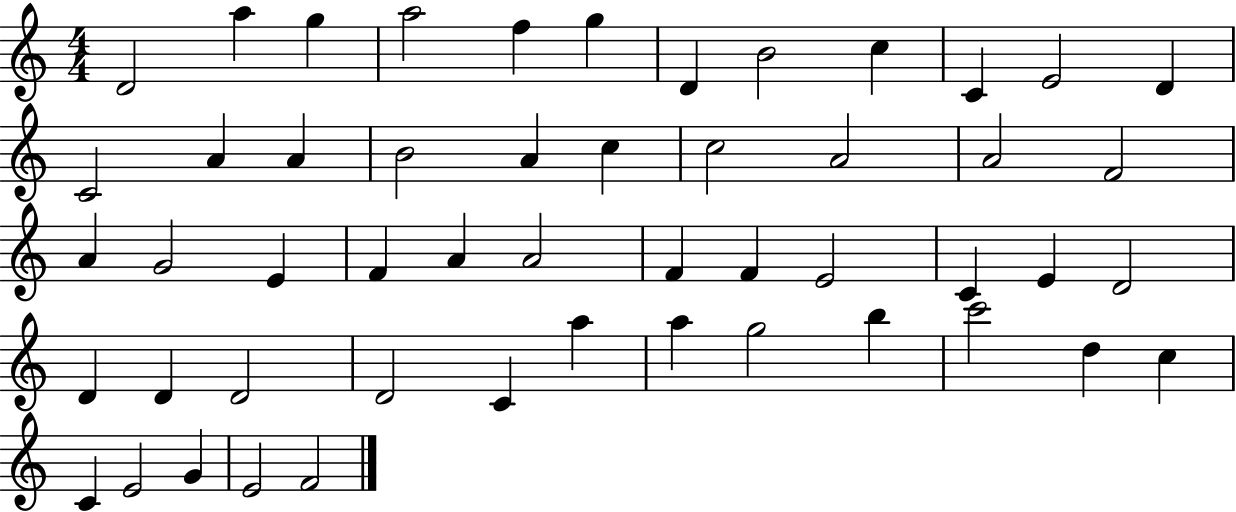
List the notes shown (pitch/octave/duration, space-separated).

D4/h A5/q G5/q A5/h F5/q G5/q D4/q B4/h C5/q C4/q E4/h D4/q C4/h A4/q A4/q B4/h A4/q C5/q C5/h A4/h A4/h F4/h A4/q G4/h E4/q F4/q A4/q A4/h F4/q F4/q E4/h C4/q E4/q D4/h D4/q D4/q D4/h D4/h C4/q A5/q A5/q G5/h B5/q C6/h D5/q C5/q C4/q E4/h G4/q E4/h F4/h